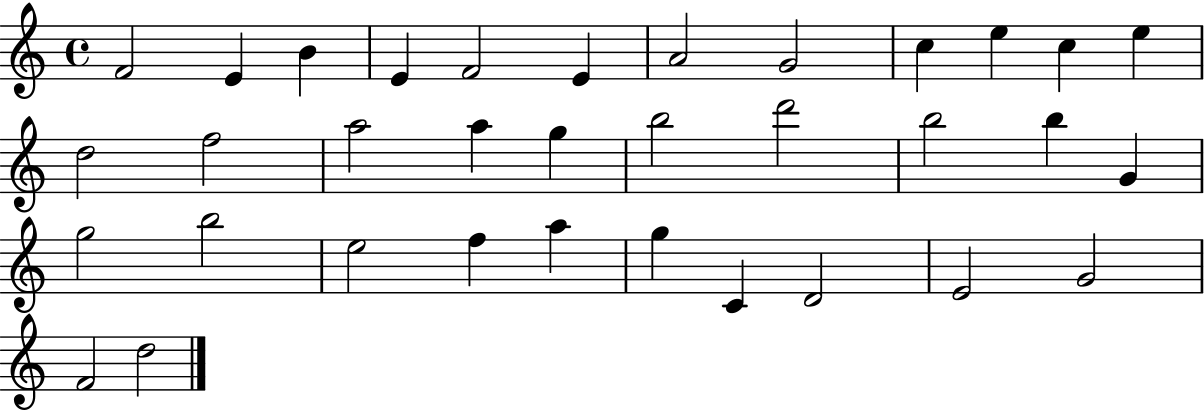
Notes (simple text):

F4/h E4/q B4/q E4/q F4/h E4/q A4/h G4/h C5/q E5/q C5/q E5/q D5/h F5/h A5/h A5/q G5/q B5/h D6/h B5/h B5/q G4/q G5/h B5/h E5/h F5/q A5/q G5/q C4/q D4/h E4/h G4/h F4/h D5/h